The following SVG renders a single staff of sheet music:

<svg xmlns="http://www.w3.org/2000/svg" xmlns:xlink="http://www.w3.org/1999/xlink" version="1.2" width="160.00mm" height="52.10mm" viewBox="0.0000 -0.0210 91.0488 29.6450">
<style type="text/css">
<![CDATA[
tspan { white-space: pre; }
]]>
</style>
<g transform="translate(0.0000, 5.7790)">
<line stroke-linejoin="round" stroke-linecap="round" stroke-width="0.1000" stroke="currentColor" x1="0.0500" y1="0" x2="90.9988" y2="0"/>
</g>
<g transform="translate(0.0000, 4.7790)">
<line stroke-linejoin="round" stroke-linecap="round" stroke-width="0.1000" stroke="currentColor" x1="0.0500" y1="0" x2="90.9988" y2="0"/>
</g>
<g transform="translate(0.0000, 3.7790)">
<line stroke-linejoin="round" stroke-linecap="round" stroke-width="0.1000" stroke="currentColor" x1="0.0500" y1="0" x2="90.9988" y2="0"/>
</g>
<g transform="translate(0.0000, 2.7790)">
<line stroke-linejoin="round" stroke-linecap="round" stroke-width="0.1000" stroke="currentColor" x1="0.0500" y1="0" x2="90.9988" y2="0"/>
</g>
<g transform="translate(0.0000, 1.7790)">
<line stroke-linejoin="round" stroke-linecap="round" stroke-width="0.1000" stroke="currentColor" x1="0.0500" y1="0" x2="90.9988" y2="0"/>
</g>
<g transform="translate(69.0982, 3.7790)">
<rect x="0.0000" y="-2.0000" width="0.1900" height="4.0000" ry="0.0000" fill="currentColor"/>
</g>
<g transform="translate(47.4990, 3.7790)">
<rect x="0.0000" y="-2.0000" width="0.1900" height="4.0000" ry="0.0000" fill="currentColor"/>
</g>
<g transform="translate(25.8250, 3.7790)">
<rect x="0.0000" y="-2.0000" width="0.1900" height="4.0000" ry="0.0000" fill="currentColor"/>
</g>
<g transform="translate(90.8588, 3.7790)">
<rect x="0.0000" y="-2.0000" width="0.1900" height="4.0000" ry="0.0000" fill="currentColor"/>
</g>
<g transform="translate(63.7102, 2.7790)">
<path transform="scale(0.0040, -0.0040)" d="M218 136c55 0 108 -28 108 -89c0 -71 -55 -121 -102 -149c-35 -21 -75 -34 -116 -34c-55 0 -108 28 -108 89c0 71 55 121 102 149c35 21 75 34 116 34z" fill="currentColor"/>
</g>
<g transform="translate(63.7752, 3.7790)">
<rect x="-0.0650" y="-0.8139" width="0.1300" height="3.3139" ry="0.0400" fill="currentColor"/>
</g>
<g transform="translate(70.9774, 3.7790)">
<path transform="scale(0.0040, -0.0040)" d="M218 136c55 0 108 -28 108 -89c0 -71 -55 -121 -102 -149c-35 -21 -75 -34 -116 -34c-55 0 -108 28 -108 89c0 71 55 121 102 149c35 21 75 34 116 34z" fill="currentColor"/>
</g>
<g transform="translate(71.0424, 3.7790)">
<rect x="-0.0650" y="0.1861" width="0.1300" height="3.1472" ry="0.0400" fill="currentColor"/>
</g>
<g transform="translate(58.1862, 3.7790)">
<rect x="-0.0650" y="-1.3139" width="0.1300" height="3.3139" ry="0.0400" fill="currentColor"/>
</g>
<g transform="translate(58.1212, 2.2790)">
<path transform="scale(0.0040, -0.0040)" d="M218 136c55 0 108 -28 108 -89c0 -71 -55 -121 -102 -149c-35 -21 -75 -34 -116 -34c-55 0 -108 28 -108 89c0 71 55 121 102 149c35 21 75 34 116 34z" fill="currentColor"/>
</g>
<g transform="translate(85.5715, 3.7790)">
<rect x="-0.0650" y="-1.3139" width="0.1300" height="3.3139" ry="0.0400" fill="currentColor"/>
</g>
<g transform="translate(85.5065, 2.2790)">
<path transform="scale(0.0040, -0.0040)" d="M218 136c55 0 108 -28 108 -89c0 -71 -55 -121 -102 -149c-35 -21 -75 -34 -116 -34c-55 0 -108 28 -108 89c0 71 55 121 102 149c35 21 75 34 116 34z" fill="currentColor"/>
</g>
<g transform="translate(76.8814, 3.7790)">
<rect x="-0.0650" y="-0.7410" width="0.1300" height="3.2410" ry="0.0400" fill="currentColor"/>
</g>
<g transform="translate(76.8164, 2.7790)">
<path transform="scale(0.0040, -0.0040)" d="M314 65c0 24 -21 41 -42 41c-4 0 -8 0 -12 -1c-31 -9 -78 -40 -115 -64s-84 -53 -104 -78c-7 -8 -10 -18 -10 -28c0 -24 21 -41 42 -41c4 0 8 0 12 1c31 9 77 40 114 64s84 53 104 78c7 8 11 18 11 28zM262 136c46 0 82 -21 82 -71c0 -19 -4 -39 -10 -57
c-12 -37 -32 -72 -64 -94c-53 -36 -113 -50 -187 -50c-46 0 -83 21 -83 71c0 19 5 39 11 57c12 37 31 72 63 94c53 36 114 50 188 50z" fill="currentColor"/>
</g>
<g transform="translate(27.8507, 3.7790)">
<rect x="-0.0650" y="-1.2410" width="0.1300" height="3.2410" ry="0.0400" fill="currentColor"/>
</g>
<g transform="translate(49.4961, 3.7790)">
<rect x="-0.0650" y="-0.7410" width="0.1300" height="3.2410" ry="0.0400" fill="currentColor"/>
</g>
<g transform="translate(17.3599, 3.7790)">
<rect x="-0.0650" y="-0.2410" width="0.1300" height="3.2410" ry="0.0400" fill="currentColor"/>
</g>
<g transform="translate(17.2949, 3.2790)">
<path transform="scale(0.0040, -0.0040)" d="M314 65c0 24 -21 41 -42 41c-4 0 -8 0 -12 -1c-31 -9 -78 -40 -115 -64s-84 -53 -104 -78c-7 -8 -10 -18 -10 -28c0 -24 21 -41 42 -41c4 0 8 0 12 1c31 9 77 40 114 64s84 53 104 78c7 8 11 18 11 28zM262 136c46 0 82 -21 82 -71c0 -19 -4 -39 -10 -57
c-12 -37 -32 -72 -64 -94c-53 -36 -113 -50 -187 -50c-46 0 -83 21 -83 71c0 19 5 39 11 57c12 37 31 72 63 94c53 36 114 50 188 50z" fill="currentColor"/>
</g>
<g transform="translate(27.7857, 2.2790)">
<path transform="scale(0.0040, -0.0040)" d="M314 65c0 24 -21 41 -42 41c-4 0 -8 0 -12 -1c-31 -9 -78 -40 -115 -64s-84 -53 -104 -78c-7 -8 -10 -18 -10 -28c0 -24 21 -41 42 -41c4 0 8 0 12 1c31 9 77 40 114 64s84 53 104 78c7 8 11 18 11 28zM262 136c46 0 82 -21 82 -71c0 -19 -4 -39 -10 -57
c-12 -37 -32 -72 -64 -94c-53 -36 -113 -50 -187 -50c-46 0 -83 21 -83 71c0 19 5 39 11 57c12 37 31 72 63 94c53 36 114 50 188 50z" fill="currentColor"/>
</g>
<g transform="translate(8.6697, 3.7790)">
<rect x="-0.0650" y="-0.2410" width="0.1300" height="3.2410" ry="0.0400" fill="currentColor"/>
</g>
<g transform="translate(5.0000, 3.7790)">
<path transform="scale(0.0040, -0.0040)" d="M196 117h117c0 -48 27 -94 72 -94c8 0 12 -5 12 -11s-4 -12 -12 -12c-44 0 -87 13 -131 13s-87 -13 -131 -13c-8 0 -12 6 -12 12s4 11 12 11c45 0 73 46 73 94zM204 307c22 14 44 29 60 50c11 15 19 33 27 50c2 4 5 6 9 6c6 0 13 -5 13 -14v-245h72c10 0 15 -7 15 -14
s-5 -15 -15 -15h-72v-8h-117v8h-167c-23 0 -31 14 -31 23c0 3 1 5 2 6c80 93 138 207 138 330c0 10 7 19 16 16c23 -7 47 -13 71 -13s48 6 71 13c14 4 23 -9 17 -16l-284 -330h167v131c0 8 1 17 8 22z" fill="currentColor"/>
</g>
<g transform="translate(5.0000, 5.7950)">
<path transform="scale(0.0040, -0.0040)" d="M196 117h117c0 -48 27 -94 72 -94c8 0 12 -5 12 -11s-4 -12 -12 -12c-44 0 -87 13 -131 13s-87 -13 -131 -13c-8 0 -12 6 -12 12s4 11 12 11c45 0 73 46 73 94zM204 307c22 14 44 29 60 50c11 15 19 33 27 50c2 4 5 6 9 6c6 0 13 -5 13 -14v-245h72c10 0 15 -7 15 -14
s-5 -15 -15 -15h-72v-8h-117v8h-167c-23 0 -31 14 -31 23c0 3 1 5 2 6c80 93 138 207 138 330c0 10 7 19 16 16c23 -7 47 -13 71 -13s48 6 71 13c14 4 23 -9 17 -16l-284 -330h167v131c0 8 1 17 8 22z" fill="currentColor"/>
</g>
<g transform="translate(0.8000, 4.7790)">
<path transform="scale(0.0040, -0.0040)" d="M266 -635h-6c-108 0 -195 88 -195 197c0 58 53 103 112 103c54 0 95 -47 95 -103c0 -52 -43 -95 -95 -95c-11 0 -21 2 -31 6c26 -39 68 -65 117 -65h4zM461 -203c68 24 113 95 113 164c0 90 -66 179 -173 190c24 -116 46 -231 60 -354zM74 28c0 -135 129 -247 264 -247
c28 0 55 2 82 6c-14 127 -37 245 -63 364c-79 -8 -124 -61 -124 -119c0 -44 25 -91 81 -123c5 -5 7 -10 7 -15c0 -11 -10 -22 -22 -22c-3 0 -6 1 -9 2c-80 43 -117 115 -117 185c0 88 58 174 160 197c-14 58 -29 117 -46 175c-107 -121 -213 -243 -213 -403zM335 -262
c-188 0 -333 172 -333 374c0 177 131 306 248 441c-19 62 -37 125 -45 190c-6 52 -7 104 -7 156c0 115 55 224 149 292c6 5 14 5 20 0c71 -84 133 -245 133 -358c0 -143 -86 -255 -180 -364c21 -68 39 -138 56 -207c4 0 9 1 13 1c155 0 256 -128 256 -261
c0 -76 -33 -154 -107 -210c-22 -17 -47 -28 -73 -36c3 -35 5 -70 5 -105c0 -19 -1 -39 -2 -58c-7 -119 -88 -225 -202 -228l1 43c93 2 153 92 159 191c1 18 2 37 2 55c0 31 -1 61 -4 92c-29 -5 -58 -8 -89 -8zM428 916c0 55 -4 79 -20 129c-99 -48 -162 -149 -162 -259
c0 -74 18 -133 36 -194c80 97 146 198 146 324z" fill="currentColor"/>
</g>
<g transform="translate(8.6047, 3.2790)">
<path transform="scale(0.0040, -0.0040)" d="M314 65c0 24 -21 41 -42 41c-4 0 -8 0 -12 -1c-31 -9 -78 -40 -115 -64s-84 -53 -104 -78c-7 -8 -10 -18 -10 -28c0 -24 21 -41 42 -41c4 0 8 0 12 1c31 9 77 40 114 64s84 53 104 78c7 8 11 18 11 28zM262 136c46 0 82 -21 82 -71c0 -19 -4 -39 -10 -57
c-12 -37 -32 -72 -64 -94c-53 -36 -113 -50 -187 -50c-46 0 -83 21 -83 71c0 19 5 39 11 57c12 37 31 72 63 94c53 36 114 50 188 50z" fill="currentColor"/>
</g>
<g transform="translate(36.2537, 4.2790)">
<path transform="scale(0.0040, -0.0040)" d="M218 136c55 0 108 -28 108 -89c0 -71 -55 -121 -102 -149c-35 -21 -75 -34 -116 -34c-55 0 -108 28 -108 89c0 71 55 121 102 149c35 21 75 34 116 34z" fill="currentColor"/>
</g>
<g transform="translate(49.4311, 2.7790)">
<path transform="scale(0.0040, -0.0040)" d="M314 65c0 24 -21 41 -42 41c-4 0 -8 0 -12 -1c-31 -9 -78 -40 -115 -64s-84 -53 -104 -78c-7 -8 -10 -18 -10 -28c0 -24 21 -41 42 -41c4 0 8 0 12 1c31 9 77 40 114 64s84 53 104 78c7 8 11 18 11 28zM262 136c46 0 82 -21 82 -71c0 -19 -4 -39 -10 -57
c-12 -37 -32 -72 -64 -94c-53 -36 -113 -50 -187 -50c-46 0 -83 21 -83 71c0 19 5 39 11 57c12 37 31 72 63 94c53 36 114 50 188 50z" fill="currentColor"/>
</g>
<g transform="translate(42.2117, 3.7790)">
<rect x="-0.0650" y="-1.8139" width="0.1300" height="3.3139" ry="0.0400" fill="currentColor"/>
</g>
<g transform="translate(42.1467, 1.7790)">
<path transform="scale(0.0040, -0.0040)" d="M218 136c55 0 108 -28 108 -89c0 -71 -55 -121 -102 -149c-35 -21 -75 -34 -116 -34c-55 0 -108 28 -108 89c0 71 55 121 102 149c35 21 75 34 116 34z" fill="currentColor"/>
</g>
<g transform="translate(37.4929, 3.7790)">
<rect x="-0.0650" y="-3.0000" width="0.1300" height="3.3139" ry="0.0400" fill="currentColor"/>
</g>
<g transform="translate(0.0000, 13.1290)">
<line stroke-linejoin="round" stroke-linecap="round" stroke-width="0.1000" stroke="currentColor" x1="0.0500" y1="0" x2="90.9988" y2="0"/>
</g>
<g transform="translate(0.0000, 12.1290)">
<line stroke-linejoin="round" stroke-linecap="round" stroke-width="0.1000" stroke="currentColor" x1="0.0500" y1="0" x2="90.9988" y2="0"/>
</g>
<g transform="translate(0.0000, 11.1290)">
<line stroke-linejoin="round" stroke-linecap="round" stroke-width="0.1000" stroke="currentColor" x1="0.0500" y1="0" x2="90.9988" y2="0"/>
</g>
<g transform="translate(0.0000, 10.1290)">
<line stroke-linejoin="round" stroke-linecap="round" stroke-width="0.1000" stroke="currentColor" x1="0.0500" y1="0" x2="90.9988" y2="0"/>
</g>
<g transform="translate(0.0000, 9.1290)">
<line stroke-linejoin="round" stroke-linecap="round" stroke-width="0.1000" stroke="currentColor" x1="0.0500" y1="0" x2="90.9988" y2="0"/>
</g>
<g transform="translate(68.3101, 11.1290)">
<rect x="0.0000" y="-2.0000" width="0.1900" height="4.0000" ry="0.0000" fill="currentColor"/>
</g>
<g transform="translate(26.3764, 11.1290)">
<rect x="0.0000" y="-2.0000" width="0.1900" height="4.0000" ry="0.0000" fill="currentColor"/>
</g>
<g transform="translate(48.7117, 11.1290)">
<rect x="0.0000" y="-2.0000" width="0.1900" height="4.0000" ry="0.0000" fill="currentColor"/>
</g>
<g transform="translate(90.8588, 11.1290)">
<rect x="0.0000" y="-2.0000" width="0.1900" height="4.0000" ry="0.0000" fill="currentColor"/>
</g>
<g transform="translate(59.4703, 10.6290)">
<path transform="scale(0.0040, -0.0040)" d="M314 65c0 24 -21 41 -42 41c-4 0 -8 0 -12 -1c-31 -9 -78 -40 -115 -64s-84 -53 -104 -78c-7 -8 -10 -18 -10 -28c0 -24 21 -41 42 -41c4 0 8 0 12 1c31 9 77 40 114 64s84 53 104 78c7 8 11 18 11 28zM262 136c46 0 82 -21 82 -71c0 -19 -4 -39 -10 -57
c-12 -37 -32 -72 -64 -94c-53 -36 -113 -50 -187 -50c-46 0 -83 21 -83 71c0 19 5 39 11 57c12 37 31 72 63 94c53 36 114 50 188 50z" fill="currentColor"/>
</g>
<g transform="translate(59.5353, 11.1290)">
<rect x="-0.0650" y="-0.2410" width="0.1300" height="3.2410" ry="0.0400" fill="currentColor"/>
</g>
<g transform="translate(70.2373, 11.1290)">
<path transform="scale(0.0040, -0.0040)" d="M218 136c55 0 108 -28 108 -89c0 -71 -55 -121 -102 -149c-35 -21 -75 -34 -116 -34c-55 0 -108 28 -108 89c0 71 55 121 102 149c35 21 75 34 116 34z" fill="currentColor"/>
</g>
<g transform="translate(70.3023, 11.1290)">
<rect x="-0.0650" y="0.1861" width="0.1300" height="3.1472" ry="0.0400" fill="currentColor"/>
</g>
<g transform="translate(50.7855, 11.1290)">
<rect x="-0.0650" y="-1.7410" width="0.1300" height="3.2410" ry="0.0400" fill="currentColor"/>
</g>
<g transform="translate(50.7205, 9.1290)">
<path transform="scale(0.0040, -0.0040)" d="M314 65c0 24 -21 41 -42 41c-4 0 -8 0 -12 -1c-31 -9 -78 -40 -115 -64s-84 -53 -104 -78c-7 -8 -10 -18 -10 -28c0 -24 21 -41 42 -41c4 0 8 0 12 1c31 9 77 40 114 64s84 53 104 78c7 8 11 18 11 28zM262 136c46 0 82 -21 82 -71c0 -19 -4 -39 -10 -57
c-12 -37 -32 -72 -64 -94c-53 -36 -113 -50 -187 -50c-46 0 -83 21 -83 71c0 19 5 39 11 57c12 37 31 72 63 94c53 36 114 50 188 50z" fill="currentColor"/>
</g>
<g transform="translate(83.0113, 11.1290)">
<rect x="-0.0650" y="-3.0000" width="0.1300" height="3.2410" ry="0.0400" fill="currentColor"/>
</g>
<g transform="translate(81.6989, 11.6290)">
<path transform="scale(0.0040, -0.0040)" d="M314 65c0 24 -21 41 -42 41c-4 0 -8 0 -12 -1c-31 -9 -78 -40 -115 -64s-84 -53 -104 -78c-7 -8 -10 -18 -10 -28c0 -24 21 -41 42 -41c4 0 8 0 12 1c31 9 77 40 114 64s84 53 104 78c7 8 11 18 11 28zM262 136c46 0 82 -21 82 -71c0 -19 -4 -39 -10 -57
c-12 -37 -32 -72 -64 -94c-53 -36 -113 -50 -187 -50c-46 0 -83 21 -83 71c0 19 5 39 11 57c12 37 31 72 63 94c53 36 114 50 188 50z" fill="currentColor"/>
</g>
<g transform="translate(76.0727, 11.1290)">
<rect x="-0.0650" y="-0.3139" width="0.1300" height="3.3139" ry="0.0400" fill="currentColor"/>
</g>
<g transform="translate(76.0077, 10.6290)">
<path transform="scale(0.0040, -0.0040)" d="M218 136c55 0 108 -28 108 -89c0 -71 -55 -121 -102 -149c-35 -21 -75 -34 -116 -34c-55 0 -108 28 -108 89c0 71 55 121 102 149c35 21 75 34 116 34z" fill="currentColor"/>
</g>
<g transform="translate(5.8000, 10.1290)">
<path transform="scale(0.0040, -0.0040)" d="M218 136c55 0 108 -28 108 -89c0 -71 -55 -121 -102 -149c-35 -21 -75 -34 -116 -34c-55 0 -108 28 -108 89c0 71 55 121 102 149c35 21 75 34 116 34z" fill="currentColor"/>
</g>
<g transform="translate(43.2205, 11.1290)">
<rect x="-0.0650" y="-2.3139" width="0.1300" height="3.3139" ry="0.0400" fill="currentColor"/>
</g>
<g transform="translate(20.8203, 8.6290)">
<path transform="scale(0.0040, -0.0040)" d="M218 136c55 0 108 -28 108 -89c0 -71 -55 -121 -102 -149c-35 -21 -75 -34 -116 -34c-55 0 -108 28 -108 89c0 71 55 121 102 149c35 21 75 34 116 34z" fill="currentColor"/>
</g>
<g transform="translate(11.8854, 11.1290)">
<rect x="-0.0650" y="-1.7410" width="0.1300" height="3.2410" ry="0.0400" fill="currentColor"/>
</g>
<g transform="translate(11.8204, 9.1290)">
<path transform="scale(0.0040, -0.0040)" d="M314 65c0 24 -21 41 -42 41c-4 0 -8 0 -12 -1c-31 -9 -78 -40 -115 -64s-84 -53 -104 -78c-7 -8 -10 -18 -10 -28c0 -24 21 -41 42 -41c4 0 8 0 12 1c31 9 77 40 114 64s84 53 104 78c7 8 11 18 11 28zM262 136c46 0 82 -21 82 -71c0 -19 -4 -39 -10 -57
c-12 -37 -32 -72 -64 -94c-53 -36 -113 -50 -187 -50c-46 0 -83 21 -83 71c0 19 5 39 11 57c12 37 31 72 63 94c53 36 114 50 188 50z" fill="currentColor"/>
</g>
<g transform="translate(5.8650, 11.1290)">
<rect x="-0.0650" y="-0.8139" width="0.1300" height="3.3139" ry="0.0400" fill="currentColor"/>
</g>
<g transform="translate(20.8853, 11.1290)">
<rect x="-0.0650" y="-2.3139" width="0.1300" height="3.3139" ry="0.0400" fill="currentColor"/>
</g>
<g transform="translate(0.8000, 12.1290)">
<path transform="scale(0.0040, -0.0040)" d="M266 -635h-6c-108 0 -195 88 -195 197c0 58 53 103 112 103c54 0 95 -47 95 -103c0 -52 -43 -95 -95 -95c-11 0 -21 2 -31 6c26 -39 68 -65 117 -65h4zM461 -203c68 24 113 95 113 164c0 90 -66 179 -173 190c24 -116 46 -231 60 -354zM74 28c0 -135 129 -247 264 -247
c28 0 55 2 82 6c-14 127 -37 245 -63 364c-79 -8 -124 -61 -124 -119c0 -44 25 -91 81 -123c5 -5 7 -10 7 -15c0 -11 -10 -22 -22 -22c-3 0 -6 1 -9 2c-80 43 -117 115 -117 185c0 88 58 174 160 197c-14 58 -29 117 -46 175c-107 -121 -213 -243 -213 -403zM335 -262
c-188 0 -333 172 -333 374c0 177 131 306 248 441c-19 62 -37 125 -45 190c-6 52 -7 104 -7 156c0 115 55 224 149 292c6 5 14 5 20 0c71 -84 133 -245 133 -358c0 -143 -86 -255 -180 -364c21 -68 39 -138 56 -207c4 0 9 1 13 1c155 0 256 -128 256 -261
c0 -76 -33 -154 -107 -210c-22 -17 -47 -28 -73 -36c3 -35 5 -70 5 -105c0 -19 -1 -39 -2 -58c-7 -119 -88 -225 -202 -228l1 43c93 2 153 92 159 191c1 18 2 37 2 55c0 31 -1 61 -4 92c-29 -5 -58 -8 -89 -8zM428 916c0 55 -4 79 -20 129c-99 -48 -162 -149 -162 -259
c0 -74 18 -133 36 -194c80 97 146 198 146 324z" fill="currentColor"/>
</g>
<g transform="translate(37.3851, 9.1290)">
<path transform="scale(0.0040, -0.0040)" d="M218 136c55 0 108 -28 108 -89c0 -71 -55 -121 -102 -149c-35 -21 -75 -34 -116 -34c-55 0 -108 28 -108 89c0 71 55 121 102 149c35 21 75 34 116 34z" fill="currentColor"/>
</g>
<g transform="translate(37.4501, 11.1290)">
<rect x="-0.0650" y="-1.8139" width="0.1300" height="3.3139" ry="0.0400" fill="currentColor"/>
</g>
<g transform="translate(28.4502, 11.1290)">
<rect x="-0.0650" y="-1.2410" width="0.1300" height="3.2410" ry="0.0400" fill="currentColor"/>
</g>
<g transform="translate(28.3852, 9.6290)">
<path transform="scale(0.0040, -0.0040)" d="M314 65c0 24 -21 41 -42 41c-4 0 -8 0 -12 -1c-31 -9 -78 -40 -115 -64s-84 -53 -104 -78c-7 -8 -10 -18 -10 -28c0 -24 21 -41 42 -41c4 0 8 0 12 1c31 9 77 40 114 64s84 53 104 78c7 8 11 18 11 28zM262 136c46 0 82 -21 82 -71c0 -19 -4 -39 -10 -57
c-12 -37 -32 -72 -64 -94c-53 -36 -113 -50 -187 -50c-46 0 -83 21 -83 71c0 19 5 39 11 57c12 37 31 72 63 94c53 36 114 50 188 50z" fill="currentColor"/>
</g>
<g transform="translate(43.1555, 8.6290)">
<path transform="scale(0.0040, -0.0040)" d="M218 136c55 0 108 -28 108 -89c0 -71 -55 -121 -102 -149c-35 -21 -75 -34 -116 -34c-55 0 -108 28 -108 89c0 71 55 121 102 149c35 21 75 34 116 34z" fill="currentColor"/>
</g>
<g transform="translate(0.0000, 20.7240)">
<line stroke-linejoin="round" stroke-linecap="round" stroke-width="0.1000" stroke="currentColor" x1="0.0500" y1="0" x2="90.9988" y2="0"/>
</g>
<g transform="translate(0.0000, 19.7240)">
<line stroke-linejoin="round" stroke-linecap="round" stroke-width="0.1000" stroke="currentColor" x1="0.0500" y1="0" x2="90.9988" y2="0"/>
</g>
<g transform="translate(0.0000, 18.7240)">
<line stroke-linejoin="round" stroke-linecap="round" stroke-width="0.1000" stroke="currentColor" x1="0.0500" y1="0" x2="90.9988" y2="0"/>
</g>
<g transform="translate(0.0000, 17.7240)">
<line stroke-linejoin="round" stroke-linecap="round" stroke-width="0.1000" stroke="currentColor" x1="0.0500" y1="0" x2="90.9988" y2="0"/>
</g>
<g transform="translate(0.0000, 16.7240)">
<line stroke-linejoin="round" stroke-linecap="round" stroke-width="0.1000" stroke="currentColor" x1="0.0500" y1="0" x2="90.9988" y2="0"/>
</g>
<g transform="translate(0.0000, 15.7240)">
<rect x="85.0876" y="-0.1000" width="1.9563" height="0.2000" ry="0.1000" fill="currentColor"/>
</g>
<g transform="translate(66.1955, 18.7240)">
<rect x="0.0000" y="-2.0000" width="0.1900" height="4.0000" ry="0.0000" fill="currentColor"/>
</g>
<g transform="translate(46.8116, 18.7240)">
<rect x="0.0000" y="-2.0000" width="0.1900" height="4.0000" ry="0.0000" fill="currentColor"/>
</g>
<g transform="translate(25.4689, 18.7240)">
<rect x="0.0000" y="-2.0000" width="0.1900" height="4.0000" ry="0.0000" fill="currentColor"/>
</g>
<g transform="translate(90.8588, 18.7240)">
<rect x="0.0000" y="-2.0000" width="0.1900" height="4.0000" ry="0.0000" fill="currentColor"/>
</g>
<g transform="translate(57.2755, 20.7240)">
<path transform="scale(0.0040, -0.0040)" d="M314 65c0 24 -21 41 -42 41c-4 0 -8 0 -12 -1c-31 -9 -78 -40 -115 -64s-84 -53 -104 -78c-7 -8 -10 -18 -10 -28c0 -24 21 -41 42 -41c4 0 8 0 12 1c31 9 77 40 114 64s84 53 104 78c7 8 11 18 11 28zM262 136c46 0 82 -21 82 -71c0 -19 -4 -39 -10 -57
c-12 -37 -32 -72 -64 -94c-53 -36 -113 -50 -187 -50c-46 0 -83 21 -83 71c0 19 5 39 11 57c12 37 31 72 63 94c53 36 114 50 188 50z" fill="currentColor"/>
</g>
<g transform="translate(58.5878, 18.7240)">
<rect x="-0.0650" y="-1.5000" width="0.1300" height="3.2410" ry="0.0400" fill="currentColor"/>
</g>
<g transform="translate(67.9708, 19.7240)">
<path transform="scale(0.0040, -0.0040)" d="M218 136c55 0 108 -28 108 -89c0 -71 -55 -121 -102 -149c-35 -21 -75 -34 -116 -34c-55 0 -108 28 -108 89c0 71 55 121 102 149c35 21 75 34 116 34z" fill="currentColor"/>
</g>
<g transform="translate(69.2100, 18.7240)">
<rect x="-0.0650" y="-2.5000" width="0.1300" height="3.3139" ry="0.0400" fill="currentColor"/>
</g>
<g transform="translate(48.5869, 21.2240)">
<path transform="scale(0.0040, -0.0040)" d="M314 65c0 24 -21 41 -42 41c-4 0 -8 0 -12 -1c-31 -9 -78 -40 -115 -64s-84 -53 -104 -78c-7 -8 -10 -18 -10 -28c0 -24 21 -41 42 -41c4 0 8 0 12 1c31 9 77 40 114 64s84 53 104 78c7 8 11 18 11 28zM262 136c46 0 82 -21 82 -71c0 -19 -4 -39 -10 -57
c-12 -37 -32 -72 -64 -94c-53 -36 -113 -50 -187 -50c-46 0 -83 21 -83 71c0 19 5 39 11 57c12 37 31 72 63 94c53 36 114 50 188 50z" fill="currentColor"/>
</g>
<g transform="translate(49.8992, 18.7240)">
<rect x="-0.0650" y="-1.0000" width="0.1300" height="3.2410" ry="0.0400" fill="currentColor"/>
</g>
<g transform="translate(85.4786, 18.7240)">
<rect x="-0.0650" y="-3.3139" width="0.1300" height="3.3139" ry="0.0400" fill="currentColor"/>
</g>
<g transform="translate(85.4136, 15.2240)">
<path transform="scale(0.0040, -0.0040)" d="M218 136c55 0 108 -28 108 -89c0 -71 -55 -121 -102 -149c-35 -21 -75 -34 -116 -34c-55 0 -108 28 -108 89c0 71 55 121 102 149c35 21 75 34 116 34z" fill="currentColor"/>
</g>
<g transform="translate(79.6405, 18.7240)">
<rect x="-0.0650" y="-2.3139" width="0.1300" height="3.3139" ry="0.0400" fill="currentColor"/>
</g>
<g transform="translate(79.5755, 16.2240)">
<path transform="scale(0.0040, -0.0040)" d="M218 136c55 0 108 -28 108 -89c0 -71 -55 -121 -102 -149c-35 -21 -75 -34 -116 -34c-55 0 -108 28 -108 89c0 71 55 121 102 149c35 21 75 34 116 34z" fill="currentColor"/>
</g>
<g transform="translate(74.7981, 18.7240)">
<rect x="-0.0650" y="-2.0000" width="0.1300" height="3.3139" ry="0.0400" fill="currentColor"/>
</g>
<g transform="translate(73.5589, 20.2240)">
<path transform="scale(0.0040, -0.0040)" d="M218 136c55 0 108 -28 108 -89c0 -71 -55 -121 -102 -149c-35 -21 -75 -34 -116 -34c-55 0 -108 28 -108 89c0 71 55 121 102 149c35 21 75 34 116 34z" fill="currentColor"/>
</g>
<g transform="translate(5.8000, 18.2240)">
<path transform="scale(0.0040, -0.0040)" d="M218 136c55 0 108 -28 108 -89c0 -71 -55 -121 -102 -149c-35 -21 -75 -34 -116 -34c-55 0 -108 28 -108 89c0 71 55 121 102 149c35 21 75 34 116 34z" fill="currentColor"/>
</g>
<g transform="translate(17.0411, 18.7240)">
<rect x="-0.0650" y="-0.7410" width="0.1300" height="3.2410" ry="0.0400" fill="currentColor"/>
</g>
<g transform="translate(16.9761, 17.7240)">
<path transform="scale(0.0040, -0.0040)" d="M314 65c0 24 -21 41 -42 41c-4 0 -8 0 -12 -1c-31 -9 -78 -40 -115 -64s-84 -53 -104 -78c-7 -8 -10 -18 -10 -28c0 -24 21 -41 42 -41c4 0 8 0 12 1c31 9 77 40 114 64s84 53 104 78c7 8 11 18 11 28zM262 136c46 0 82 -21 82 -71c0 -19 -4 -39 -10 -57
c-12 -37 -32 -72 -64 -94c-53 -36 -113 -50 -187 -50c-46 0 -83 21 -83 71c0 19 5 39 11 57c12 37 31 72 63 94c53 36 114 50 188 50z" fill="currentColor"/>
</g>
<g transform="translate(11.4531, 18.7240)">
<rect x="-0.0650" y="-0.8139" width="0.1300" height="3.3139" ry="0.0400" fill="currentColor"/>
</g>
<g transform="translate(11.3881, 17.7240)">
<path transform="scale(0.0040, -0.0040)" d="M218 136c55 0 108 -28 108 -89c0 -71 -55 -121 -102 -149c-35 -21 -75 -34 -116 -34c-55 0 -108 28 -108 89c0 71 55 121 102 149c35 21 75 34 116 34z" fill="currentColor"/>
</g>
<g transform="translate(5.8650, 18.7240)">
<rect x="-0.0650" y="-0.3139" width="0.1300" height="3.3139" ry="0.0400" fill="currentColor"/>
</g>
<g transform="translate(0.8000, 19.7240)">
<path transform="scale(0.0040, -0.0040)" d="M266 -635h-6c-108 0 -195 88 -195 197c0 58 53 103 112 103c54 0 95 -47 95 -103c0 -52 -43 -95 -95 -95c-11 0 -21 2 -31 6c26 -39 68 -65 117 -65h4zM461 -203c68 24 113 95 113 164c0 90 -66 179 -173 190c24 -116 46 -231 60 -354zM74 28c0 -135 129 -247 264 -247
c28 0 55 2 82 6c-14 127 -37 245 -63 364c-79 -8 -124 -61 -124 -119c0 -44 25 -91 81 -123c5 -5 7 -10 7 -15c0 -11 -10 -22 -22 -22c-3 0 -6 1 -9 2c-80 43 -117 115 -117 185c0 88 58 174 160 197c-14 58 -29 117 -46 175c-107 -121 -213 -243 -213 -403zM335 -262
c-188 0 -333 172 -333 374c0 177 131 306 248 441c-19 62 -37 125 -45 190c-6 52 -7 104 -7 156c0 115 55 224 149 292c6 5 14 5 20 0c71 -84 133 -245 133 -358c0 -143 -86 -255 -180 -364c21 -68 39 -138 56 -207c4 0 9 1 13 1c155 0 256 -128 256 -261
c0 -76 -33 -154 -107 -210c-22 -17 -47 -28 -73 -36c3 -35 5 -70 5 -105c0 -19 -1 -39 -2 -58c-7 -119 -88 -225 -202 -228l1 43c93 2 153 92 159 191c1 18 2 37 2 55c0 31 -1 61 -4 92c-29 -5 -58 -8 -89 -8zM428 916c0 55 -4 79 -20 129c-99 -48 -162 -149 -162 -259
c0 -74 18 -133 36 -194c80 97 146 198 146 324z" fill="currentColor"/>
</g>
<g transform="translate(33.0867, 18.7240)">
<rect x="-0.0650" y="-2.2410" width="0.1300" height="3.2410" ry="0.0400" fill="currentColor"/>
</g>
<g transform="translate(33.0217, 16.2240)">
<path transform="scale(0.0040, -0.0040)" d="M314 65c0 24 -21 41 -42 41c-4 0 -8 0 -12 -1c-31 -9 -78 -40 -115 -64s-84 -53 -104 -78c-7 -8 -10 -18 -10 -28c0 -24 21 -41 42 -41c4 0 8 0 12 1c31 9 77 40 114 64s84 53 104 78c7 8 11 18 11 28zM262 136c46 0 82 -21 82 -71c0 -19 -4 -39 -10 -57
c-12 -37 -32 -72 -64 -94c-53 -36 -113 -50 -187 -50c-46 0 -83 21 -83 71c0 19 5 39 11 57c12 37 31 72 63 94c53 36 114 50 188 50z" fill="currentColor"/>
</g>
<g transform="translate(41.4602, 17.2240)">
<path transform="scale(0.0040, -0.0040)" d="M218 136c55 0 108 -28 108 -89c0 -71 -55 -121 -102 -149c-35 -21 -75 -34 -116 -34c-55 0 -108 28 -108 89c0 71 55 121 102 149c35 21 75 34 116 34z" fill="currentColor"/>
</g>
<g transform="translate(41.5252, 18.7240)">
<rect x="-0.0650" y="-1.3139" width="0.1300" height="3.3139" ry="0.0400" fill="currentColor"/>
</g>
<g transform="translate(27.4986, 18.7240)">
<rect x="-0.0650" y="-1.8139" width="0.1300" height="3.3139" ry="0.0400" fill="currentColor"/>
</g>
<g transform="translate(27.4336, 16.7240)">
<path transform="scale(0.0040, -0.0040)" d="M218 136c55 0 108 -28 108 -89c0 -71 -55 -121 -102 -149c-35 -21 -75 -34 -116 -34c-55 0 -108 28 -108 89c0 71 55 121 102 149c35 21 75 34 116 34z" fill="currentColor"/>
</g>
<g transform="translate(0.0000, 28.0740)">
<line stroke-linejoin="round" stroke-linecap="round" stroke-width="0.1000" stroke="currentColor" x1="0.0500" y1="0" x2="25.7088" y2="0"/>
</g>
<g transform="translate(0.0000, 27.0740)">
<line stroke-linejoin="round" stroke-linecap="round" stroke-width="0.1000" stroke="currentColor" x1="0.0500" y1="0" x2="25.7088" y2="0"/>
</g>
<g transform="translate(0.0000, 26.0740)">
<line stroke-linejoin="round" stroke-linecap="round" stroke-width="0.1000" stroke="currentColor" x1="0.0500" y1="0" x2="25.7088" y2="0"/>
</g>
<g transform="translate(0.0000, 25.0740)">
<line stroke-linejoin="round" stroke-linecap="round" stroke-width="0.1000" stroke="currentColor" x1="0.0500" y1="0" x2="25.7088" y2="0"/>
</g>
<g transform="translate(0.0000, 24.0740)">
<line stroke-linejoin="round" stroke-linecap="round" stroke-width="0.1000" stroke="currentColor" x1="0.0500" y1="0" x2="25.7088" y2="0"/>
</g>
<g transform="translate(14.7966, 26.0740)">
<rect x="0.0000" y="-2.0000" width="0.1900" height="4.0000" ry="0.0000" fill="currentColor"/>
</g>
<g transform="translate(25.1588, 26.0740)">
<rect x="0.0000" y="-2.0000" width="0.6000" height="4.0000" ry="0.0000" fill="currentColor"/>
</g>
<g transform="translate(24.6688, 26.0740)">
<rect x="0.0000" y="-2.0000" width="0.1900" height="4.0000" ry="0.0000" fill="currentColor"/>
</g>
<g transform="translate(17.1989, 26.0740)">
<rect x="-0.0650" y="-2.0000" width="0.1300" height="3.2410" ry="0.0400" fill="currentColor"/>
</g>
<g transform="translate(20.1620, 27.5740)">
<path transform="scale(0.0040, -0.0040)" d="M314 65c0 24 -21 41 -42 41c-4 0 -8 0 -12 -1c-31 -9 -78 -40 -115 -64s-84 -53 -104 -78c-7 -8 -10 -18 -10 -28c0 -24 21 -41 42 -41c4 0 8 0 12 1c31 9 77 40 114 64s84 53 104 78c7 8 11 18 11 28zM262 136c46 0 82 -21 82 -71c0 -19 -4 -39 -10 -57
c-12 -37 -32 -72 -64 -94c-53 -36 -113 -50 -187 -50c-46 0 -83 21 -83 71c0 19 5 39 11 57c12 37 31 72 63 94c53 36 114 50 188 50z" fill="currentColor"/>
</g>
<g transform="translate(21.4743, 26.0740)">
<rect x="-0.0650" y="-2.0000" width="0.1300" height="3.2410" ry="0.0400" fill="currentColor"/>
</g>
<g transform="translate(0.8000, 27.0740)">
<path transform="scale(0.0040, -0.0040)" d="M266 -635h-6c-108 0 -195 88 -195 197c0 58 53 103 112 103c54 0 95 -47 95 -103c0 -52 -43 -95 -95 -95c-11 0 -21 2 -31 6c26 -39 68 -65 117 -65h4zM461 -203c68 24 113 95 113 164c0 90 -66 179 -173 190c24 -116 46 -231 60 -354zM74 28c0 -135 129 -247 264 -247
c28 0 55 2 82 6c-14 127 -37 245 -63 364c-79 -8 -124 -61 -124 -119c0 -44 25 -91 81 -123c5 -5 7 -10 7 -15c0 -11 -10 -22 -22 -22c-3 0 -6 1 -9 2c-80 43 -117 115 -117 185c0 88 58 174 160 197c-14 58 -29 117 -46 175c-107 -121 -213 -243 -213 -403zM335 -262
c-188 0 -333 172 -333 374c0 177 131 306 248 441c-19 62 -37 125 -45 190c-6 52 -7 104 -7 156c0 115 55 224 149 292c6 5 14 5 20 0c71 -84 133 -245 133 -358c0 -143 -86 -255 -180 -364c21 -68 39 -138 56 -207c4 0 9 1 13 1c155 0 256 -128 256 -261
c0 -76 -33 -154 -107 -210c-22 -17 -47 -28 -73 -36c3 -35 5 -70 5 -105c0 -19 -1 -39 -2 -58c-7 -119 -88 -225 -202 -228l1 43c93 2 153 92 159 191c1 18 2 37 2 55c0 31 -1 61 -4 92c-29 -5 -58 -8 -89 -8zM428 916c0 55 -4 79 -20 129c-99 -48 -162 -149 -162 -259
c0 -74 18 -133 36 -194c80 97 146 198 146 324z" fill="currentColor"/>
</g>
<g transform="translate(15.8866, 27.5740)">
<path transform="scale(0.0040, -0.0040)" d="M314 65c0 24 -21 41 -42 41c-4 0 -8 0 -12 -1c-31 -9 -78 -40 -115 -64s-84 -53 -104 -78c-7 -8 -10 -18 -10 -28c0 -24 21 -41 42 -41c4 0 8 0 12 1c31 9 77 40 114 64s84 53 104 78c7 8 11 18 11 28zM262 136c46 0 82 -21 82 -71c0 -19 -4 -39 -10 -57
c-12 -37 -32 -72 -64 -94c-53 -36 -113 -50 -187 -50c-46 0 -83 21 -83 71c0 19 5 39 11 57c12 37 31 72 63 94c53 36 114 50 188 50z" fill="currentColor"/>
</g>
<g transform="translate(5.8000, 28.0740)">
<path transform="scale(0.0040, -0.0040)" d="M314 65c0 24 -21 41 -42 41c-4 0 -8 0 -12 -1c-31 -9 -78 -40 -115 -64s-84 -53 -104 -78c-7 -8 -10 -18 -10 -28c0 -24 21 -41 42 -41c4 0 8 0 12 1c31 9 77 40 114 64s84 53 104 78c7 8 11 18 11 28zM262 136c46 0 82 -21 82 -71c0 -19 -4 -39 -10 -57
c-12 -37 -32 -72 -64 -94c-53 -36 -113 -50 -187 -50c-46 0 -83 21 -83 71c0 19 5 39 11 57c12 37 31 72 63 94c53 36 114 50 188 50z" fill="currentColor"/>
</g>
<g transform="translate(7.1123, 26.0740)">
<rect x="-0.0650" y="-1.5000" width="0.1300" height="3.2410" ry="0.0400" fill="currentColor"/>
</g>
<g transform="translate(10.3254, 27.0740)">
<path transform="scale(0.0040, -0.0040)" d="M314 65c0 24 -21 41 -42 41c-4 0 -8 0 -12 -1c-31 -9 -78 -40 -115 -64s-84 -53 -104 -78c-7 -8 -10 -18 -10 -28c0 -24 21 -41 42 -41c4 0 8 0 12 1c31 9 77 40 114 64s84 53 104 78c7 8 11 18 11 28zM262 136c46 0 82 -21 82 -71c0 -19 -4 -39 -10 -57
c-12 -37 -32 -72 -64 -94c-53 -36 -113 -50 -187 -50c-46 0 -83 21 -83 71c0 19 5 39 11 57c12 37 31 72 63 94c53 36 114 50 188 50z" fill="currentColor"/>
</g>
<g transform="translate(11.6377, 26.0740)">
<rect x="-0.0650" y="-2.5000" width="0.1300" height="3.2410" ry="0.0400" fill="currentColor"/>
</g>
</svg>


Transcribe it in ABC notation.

X:1
T:
M:4/4
L:1/8
K:C
c4 c4 | e4 A2 f2 | d4 e2 d2 | B2 d4 e2 |
d2 f4 g2 | e4 f2 g2 | f4 c4 | B2 c2 A4 |
c2 d2 d4 | f2 g4 e2 | D4 E4 | G2 F2 g2 b2 |
E4 G4 | F4 F4 |]